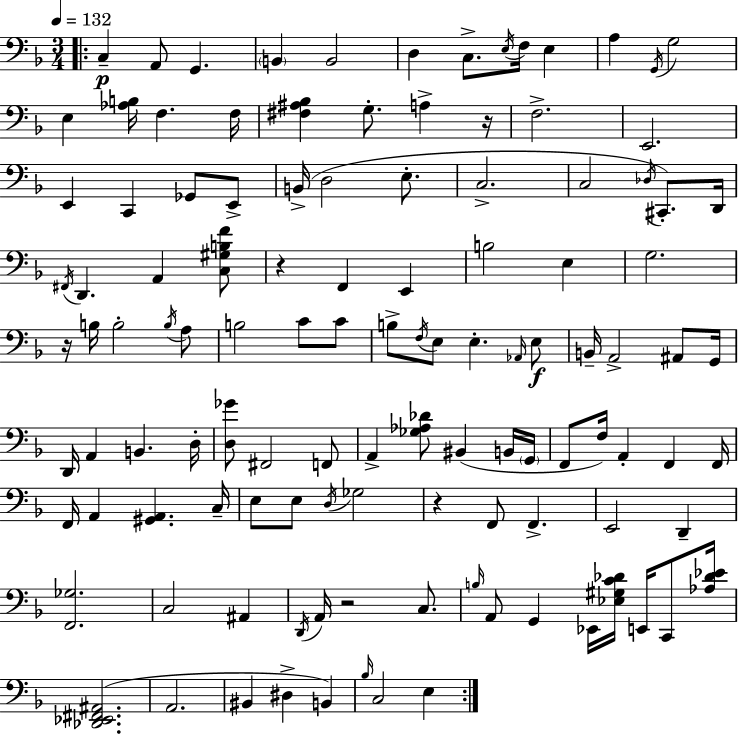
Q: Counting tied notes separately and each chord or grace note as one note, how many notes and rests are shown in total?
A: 116